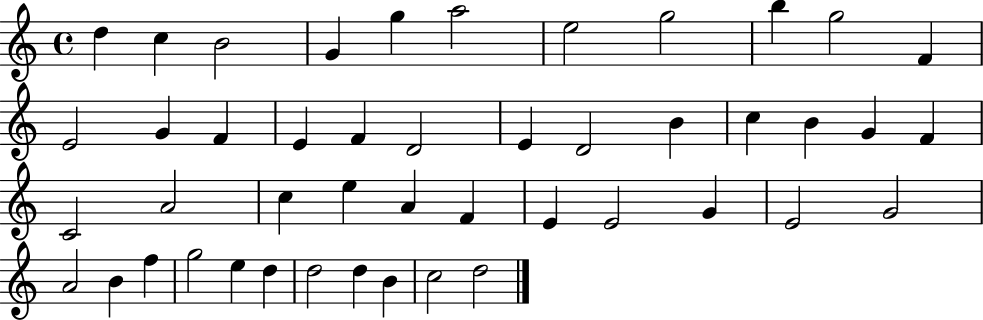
D5/q C5/q B4/h G4/q G5/q A5/h E5/h G5/h B5/q G5/h F4/q E4/h G4/q F4/q E4/q F4/q D4/h E4/q D4/h B4/q C5/q B4/q G4/q F4/q C4/h A4/h C5/q E5/q A4/q F4/q E4/q E4/h G4/q E4/h G4/h A4/h B4/q F5/q G5/h E5/q D5/q D5/h D5/q B4/q C5/h D5/h